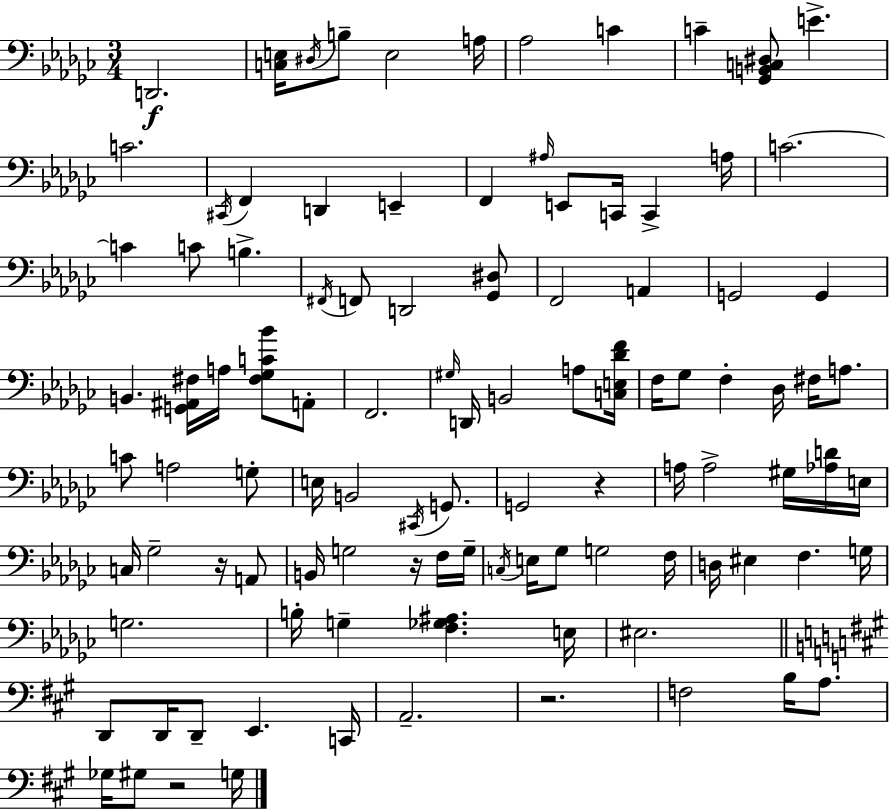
{
  \clef bass
  \numericTimeSignature
  \time 3/4
  \key ees \minor
  d,2.\f | <c e>16 \acciaccatura { dis16 } b8-- e2 a16 | aes2 c'4 | c'4-- <ges, b, c dis>8 e'4.-> | \break c'2. | \acciaccatura { cis,16 } f,4 d,4 e,4-- | f,4 \grace { ais16 } e,8 c,16 c,4-> a16 | c'2.~ | \break c'4 c'8 b4.-> | \acciaccatura { fis,16 } f,8 d,2 <ges, dis>8 | f,2 a,4 | g,2 g,4 | \break b,4. <g, ais, fis>16 a16 <fis ges c' bes'>8 a,8-. | f,2. | \grace { gis16 } d,16 b,2 a8 <c e des' f'>16 | f16 ges8 f4-. des16 fis16 a8. | \break c'8 a2 g8-. | e16 b,2 \acciaccatura { cis,16 } g,8. | g,2 r4 | a16 a2-> gis16 <aes d'>16 e16 | \break c16 ges2-- r16 a,8 | b,16 g2 r16 f16 g16-- | \acciaccatura { c16 } e16 ges8 g2 f16 | d16 eis4 f4. g16 | \break g2. | b16-. g4-- <f ges ais>4. e16 | eis2. | \bar "||" \break \key a \major d,8 d,16 d,8-- e,4. c,16 | a,2.-- | r2. | f2 b16 a8. | \break ges16 gis8 r2 g16 | \bar "|."
}